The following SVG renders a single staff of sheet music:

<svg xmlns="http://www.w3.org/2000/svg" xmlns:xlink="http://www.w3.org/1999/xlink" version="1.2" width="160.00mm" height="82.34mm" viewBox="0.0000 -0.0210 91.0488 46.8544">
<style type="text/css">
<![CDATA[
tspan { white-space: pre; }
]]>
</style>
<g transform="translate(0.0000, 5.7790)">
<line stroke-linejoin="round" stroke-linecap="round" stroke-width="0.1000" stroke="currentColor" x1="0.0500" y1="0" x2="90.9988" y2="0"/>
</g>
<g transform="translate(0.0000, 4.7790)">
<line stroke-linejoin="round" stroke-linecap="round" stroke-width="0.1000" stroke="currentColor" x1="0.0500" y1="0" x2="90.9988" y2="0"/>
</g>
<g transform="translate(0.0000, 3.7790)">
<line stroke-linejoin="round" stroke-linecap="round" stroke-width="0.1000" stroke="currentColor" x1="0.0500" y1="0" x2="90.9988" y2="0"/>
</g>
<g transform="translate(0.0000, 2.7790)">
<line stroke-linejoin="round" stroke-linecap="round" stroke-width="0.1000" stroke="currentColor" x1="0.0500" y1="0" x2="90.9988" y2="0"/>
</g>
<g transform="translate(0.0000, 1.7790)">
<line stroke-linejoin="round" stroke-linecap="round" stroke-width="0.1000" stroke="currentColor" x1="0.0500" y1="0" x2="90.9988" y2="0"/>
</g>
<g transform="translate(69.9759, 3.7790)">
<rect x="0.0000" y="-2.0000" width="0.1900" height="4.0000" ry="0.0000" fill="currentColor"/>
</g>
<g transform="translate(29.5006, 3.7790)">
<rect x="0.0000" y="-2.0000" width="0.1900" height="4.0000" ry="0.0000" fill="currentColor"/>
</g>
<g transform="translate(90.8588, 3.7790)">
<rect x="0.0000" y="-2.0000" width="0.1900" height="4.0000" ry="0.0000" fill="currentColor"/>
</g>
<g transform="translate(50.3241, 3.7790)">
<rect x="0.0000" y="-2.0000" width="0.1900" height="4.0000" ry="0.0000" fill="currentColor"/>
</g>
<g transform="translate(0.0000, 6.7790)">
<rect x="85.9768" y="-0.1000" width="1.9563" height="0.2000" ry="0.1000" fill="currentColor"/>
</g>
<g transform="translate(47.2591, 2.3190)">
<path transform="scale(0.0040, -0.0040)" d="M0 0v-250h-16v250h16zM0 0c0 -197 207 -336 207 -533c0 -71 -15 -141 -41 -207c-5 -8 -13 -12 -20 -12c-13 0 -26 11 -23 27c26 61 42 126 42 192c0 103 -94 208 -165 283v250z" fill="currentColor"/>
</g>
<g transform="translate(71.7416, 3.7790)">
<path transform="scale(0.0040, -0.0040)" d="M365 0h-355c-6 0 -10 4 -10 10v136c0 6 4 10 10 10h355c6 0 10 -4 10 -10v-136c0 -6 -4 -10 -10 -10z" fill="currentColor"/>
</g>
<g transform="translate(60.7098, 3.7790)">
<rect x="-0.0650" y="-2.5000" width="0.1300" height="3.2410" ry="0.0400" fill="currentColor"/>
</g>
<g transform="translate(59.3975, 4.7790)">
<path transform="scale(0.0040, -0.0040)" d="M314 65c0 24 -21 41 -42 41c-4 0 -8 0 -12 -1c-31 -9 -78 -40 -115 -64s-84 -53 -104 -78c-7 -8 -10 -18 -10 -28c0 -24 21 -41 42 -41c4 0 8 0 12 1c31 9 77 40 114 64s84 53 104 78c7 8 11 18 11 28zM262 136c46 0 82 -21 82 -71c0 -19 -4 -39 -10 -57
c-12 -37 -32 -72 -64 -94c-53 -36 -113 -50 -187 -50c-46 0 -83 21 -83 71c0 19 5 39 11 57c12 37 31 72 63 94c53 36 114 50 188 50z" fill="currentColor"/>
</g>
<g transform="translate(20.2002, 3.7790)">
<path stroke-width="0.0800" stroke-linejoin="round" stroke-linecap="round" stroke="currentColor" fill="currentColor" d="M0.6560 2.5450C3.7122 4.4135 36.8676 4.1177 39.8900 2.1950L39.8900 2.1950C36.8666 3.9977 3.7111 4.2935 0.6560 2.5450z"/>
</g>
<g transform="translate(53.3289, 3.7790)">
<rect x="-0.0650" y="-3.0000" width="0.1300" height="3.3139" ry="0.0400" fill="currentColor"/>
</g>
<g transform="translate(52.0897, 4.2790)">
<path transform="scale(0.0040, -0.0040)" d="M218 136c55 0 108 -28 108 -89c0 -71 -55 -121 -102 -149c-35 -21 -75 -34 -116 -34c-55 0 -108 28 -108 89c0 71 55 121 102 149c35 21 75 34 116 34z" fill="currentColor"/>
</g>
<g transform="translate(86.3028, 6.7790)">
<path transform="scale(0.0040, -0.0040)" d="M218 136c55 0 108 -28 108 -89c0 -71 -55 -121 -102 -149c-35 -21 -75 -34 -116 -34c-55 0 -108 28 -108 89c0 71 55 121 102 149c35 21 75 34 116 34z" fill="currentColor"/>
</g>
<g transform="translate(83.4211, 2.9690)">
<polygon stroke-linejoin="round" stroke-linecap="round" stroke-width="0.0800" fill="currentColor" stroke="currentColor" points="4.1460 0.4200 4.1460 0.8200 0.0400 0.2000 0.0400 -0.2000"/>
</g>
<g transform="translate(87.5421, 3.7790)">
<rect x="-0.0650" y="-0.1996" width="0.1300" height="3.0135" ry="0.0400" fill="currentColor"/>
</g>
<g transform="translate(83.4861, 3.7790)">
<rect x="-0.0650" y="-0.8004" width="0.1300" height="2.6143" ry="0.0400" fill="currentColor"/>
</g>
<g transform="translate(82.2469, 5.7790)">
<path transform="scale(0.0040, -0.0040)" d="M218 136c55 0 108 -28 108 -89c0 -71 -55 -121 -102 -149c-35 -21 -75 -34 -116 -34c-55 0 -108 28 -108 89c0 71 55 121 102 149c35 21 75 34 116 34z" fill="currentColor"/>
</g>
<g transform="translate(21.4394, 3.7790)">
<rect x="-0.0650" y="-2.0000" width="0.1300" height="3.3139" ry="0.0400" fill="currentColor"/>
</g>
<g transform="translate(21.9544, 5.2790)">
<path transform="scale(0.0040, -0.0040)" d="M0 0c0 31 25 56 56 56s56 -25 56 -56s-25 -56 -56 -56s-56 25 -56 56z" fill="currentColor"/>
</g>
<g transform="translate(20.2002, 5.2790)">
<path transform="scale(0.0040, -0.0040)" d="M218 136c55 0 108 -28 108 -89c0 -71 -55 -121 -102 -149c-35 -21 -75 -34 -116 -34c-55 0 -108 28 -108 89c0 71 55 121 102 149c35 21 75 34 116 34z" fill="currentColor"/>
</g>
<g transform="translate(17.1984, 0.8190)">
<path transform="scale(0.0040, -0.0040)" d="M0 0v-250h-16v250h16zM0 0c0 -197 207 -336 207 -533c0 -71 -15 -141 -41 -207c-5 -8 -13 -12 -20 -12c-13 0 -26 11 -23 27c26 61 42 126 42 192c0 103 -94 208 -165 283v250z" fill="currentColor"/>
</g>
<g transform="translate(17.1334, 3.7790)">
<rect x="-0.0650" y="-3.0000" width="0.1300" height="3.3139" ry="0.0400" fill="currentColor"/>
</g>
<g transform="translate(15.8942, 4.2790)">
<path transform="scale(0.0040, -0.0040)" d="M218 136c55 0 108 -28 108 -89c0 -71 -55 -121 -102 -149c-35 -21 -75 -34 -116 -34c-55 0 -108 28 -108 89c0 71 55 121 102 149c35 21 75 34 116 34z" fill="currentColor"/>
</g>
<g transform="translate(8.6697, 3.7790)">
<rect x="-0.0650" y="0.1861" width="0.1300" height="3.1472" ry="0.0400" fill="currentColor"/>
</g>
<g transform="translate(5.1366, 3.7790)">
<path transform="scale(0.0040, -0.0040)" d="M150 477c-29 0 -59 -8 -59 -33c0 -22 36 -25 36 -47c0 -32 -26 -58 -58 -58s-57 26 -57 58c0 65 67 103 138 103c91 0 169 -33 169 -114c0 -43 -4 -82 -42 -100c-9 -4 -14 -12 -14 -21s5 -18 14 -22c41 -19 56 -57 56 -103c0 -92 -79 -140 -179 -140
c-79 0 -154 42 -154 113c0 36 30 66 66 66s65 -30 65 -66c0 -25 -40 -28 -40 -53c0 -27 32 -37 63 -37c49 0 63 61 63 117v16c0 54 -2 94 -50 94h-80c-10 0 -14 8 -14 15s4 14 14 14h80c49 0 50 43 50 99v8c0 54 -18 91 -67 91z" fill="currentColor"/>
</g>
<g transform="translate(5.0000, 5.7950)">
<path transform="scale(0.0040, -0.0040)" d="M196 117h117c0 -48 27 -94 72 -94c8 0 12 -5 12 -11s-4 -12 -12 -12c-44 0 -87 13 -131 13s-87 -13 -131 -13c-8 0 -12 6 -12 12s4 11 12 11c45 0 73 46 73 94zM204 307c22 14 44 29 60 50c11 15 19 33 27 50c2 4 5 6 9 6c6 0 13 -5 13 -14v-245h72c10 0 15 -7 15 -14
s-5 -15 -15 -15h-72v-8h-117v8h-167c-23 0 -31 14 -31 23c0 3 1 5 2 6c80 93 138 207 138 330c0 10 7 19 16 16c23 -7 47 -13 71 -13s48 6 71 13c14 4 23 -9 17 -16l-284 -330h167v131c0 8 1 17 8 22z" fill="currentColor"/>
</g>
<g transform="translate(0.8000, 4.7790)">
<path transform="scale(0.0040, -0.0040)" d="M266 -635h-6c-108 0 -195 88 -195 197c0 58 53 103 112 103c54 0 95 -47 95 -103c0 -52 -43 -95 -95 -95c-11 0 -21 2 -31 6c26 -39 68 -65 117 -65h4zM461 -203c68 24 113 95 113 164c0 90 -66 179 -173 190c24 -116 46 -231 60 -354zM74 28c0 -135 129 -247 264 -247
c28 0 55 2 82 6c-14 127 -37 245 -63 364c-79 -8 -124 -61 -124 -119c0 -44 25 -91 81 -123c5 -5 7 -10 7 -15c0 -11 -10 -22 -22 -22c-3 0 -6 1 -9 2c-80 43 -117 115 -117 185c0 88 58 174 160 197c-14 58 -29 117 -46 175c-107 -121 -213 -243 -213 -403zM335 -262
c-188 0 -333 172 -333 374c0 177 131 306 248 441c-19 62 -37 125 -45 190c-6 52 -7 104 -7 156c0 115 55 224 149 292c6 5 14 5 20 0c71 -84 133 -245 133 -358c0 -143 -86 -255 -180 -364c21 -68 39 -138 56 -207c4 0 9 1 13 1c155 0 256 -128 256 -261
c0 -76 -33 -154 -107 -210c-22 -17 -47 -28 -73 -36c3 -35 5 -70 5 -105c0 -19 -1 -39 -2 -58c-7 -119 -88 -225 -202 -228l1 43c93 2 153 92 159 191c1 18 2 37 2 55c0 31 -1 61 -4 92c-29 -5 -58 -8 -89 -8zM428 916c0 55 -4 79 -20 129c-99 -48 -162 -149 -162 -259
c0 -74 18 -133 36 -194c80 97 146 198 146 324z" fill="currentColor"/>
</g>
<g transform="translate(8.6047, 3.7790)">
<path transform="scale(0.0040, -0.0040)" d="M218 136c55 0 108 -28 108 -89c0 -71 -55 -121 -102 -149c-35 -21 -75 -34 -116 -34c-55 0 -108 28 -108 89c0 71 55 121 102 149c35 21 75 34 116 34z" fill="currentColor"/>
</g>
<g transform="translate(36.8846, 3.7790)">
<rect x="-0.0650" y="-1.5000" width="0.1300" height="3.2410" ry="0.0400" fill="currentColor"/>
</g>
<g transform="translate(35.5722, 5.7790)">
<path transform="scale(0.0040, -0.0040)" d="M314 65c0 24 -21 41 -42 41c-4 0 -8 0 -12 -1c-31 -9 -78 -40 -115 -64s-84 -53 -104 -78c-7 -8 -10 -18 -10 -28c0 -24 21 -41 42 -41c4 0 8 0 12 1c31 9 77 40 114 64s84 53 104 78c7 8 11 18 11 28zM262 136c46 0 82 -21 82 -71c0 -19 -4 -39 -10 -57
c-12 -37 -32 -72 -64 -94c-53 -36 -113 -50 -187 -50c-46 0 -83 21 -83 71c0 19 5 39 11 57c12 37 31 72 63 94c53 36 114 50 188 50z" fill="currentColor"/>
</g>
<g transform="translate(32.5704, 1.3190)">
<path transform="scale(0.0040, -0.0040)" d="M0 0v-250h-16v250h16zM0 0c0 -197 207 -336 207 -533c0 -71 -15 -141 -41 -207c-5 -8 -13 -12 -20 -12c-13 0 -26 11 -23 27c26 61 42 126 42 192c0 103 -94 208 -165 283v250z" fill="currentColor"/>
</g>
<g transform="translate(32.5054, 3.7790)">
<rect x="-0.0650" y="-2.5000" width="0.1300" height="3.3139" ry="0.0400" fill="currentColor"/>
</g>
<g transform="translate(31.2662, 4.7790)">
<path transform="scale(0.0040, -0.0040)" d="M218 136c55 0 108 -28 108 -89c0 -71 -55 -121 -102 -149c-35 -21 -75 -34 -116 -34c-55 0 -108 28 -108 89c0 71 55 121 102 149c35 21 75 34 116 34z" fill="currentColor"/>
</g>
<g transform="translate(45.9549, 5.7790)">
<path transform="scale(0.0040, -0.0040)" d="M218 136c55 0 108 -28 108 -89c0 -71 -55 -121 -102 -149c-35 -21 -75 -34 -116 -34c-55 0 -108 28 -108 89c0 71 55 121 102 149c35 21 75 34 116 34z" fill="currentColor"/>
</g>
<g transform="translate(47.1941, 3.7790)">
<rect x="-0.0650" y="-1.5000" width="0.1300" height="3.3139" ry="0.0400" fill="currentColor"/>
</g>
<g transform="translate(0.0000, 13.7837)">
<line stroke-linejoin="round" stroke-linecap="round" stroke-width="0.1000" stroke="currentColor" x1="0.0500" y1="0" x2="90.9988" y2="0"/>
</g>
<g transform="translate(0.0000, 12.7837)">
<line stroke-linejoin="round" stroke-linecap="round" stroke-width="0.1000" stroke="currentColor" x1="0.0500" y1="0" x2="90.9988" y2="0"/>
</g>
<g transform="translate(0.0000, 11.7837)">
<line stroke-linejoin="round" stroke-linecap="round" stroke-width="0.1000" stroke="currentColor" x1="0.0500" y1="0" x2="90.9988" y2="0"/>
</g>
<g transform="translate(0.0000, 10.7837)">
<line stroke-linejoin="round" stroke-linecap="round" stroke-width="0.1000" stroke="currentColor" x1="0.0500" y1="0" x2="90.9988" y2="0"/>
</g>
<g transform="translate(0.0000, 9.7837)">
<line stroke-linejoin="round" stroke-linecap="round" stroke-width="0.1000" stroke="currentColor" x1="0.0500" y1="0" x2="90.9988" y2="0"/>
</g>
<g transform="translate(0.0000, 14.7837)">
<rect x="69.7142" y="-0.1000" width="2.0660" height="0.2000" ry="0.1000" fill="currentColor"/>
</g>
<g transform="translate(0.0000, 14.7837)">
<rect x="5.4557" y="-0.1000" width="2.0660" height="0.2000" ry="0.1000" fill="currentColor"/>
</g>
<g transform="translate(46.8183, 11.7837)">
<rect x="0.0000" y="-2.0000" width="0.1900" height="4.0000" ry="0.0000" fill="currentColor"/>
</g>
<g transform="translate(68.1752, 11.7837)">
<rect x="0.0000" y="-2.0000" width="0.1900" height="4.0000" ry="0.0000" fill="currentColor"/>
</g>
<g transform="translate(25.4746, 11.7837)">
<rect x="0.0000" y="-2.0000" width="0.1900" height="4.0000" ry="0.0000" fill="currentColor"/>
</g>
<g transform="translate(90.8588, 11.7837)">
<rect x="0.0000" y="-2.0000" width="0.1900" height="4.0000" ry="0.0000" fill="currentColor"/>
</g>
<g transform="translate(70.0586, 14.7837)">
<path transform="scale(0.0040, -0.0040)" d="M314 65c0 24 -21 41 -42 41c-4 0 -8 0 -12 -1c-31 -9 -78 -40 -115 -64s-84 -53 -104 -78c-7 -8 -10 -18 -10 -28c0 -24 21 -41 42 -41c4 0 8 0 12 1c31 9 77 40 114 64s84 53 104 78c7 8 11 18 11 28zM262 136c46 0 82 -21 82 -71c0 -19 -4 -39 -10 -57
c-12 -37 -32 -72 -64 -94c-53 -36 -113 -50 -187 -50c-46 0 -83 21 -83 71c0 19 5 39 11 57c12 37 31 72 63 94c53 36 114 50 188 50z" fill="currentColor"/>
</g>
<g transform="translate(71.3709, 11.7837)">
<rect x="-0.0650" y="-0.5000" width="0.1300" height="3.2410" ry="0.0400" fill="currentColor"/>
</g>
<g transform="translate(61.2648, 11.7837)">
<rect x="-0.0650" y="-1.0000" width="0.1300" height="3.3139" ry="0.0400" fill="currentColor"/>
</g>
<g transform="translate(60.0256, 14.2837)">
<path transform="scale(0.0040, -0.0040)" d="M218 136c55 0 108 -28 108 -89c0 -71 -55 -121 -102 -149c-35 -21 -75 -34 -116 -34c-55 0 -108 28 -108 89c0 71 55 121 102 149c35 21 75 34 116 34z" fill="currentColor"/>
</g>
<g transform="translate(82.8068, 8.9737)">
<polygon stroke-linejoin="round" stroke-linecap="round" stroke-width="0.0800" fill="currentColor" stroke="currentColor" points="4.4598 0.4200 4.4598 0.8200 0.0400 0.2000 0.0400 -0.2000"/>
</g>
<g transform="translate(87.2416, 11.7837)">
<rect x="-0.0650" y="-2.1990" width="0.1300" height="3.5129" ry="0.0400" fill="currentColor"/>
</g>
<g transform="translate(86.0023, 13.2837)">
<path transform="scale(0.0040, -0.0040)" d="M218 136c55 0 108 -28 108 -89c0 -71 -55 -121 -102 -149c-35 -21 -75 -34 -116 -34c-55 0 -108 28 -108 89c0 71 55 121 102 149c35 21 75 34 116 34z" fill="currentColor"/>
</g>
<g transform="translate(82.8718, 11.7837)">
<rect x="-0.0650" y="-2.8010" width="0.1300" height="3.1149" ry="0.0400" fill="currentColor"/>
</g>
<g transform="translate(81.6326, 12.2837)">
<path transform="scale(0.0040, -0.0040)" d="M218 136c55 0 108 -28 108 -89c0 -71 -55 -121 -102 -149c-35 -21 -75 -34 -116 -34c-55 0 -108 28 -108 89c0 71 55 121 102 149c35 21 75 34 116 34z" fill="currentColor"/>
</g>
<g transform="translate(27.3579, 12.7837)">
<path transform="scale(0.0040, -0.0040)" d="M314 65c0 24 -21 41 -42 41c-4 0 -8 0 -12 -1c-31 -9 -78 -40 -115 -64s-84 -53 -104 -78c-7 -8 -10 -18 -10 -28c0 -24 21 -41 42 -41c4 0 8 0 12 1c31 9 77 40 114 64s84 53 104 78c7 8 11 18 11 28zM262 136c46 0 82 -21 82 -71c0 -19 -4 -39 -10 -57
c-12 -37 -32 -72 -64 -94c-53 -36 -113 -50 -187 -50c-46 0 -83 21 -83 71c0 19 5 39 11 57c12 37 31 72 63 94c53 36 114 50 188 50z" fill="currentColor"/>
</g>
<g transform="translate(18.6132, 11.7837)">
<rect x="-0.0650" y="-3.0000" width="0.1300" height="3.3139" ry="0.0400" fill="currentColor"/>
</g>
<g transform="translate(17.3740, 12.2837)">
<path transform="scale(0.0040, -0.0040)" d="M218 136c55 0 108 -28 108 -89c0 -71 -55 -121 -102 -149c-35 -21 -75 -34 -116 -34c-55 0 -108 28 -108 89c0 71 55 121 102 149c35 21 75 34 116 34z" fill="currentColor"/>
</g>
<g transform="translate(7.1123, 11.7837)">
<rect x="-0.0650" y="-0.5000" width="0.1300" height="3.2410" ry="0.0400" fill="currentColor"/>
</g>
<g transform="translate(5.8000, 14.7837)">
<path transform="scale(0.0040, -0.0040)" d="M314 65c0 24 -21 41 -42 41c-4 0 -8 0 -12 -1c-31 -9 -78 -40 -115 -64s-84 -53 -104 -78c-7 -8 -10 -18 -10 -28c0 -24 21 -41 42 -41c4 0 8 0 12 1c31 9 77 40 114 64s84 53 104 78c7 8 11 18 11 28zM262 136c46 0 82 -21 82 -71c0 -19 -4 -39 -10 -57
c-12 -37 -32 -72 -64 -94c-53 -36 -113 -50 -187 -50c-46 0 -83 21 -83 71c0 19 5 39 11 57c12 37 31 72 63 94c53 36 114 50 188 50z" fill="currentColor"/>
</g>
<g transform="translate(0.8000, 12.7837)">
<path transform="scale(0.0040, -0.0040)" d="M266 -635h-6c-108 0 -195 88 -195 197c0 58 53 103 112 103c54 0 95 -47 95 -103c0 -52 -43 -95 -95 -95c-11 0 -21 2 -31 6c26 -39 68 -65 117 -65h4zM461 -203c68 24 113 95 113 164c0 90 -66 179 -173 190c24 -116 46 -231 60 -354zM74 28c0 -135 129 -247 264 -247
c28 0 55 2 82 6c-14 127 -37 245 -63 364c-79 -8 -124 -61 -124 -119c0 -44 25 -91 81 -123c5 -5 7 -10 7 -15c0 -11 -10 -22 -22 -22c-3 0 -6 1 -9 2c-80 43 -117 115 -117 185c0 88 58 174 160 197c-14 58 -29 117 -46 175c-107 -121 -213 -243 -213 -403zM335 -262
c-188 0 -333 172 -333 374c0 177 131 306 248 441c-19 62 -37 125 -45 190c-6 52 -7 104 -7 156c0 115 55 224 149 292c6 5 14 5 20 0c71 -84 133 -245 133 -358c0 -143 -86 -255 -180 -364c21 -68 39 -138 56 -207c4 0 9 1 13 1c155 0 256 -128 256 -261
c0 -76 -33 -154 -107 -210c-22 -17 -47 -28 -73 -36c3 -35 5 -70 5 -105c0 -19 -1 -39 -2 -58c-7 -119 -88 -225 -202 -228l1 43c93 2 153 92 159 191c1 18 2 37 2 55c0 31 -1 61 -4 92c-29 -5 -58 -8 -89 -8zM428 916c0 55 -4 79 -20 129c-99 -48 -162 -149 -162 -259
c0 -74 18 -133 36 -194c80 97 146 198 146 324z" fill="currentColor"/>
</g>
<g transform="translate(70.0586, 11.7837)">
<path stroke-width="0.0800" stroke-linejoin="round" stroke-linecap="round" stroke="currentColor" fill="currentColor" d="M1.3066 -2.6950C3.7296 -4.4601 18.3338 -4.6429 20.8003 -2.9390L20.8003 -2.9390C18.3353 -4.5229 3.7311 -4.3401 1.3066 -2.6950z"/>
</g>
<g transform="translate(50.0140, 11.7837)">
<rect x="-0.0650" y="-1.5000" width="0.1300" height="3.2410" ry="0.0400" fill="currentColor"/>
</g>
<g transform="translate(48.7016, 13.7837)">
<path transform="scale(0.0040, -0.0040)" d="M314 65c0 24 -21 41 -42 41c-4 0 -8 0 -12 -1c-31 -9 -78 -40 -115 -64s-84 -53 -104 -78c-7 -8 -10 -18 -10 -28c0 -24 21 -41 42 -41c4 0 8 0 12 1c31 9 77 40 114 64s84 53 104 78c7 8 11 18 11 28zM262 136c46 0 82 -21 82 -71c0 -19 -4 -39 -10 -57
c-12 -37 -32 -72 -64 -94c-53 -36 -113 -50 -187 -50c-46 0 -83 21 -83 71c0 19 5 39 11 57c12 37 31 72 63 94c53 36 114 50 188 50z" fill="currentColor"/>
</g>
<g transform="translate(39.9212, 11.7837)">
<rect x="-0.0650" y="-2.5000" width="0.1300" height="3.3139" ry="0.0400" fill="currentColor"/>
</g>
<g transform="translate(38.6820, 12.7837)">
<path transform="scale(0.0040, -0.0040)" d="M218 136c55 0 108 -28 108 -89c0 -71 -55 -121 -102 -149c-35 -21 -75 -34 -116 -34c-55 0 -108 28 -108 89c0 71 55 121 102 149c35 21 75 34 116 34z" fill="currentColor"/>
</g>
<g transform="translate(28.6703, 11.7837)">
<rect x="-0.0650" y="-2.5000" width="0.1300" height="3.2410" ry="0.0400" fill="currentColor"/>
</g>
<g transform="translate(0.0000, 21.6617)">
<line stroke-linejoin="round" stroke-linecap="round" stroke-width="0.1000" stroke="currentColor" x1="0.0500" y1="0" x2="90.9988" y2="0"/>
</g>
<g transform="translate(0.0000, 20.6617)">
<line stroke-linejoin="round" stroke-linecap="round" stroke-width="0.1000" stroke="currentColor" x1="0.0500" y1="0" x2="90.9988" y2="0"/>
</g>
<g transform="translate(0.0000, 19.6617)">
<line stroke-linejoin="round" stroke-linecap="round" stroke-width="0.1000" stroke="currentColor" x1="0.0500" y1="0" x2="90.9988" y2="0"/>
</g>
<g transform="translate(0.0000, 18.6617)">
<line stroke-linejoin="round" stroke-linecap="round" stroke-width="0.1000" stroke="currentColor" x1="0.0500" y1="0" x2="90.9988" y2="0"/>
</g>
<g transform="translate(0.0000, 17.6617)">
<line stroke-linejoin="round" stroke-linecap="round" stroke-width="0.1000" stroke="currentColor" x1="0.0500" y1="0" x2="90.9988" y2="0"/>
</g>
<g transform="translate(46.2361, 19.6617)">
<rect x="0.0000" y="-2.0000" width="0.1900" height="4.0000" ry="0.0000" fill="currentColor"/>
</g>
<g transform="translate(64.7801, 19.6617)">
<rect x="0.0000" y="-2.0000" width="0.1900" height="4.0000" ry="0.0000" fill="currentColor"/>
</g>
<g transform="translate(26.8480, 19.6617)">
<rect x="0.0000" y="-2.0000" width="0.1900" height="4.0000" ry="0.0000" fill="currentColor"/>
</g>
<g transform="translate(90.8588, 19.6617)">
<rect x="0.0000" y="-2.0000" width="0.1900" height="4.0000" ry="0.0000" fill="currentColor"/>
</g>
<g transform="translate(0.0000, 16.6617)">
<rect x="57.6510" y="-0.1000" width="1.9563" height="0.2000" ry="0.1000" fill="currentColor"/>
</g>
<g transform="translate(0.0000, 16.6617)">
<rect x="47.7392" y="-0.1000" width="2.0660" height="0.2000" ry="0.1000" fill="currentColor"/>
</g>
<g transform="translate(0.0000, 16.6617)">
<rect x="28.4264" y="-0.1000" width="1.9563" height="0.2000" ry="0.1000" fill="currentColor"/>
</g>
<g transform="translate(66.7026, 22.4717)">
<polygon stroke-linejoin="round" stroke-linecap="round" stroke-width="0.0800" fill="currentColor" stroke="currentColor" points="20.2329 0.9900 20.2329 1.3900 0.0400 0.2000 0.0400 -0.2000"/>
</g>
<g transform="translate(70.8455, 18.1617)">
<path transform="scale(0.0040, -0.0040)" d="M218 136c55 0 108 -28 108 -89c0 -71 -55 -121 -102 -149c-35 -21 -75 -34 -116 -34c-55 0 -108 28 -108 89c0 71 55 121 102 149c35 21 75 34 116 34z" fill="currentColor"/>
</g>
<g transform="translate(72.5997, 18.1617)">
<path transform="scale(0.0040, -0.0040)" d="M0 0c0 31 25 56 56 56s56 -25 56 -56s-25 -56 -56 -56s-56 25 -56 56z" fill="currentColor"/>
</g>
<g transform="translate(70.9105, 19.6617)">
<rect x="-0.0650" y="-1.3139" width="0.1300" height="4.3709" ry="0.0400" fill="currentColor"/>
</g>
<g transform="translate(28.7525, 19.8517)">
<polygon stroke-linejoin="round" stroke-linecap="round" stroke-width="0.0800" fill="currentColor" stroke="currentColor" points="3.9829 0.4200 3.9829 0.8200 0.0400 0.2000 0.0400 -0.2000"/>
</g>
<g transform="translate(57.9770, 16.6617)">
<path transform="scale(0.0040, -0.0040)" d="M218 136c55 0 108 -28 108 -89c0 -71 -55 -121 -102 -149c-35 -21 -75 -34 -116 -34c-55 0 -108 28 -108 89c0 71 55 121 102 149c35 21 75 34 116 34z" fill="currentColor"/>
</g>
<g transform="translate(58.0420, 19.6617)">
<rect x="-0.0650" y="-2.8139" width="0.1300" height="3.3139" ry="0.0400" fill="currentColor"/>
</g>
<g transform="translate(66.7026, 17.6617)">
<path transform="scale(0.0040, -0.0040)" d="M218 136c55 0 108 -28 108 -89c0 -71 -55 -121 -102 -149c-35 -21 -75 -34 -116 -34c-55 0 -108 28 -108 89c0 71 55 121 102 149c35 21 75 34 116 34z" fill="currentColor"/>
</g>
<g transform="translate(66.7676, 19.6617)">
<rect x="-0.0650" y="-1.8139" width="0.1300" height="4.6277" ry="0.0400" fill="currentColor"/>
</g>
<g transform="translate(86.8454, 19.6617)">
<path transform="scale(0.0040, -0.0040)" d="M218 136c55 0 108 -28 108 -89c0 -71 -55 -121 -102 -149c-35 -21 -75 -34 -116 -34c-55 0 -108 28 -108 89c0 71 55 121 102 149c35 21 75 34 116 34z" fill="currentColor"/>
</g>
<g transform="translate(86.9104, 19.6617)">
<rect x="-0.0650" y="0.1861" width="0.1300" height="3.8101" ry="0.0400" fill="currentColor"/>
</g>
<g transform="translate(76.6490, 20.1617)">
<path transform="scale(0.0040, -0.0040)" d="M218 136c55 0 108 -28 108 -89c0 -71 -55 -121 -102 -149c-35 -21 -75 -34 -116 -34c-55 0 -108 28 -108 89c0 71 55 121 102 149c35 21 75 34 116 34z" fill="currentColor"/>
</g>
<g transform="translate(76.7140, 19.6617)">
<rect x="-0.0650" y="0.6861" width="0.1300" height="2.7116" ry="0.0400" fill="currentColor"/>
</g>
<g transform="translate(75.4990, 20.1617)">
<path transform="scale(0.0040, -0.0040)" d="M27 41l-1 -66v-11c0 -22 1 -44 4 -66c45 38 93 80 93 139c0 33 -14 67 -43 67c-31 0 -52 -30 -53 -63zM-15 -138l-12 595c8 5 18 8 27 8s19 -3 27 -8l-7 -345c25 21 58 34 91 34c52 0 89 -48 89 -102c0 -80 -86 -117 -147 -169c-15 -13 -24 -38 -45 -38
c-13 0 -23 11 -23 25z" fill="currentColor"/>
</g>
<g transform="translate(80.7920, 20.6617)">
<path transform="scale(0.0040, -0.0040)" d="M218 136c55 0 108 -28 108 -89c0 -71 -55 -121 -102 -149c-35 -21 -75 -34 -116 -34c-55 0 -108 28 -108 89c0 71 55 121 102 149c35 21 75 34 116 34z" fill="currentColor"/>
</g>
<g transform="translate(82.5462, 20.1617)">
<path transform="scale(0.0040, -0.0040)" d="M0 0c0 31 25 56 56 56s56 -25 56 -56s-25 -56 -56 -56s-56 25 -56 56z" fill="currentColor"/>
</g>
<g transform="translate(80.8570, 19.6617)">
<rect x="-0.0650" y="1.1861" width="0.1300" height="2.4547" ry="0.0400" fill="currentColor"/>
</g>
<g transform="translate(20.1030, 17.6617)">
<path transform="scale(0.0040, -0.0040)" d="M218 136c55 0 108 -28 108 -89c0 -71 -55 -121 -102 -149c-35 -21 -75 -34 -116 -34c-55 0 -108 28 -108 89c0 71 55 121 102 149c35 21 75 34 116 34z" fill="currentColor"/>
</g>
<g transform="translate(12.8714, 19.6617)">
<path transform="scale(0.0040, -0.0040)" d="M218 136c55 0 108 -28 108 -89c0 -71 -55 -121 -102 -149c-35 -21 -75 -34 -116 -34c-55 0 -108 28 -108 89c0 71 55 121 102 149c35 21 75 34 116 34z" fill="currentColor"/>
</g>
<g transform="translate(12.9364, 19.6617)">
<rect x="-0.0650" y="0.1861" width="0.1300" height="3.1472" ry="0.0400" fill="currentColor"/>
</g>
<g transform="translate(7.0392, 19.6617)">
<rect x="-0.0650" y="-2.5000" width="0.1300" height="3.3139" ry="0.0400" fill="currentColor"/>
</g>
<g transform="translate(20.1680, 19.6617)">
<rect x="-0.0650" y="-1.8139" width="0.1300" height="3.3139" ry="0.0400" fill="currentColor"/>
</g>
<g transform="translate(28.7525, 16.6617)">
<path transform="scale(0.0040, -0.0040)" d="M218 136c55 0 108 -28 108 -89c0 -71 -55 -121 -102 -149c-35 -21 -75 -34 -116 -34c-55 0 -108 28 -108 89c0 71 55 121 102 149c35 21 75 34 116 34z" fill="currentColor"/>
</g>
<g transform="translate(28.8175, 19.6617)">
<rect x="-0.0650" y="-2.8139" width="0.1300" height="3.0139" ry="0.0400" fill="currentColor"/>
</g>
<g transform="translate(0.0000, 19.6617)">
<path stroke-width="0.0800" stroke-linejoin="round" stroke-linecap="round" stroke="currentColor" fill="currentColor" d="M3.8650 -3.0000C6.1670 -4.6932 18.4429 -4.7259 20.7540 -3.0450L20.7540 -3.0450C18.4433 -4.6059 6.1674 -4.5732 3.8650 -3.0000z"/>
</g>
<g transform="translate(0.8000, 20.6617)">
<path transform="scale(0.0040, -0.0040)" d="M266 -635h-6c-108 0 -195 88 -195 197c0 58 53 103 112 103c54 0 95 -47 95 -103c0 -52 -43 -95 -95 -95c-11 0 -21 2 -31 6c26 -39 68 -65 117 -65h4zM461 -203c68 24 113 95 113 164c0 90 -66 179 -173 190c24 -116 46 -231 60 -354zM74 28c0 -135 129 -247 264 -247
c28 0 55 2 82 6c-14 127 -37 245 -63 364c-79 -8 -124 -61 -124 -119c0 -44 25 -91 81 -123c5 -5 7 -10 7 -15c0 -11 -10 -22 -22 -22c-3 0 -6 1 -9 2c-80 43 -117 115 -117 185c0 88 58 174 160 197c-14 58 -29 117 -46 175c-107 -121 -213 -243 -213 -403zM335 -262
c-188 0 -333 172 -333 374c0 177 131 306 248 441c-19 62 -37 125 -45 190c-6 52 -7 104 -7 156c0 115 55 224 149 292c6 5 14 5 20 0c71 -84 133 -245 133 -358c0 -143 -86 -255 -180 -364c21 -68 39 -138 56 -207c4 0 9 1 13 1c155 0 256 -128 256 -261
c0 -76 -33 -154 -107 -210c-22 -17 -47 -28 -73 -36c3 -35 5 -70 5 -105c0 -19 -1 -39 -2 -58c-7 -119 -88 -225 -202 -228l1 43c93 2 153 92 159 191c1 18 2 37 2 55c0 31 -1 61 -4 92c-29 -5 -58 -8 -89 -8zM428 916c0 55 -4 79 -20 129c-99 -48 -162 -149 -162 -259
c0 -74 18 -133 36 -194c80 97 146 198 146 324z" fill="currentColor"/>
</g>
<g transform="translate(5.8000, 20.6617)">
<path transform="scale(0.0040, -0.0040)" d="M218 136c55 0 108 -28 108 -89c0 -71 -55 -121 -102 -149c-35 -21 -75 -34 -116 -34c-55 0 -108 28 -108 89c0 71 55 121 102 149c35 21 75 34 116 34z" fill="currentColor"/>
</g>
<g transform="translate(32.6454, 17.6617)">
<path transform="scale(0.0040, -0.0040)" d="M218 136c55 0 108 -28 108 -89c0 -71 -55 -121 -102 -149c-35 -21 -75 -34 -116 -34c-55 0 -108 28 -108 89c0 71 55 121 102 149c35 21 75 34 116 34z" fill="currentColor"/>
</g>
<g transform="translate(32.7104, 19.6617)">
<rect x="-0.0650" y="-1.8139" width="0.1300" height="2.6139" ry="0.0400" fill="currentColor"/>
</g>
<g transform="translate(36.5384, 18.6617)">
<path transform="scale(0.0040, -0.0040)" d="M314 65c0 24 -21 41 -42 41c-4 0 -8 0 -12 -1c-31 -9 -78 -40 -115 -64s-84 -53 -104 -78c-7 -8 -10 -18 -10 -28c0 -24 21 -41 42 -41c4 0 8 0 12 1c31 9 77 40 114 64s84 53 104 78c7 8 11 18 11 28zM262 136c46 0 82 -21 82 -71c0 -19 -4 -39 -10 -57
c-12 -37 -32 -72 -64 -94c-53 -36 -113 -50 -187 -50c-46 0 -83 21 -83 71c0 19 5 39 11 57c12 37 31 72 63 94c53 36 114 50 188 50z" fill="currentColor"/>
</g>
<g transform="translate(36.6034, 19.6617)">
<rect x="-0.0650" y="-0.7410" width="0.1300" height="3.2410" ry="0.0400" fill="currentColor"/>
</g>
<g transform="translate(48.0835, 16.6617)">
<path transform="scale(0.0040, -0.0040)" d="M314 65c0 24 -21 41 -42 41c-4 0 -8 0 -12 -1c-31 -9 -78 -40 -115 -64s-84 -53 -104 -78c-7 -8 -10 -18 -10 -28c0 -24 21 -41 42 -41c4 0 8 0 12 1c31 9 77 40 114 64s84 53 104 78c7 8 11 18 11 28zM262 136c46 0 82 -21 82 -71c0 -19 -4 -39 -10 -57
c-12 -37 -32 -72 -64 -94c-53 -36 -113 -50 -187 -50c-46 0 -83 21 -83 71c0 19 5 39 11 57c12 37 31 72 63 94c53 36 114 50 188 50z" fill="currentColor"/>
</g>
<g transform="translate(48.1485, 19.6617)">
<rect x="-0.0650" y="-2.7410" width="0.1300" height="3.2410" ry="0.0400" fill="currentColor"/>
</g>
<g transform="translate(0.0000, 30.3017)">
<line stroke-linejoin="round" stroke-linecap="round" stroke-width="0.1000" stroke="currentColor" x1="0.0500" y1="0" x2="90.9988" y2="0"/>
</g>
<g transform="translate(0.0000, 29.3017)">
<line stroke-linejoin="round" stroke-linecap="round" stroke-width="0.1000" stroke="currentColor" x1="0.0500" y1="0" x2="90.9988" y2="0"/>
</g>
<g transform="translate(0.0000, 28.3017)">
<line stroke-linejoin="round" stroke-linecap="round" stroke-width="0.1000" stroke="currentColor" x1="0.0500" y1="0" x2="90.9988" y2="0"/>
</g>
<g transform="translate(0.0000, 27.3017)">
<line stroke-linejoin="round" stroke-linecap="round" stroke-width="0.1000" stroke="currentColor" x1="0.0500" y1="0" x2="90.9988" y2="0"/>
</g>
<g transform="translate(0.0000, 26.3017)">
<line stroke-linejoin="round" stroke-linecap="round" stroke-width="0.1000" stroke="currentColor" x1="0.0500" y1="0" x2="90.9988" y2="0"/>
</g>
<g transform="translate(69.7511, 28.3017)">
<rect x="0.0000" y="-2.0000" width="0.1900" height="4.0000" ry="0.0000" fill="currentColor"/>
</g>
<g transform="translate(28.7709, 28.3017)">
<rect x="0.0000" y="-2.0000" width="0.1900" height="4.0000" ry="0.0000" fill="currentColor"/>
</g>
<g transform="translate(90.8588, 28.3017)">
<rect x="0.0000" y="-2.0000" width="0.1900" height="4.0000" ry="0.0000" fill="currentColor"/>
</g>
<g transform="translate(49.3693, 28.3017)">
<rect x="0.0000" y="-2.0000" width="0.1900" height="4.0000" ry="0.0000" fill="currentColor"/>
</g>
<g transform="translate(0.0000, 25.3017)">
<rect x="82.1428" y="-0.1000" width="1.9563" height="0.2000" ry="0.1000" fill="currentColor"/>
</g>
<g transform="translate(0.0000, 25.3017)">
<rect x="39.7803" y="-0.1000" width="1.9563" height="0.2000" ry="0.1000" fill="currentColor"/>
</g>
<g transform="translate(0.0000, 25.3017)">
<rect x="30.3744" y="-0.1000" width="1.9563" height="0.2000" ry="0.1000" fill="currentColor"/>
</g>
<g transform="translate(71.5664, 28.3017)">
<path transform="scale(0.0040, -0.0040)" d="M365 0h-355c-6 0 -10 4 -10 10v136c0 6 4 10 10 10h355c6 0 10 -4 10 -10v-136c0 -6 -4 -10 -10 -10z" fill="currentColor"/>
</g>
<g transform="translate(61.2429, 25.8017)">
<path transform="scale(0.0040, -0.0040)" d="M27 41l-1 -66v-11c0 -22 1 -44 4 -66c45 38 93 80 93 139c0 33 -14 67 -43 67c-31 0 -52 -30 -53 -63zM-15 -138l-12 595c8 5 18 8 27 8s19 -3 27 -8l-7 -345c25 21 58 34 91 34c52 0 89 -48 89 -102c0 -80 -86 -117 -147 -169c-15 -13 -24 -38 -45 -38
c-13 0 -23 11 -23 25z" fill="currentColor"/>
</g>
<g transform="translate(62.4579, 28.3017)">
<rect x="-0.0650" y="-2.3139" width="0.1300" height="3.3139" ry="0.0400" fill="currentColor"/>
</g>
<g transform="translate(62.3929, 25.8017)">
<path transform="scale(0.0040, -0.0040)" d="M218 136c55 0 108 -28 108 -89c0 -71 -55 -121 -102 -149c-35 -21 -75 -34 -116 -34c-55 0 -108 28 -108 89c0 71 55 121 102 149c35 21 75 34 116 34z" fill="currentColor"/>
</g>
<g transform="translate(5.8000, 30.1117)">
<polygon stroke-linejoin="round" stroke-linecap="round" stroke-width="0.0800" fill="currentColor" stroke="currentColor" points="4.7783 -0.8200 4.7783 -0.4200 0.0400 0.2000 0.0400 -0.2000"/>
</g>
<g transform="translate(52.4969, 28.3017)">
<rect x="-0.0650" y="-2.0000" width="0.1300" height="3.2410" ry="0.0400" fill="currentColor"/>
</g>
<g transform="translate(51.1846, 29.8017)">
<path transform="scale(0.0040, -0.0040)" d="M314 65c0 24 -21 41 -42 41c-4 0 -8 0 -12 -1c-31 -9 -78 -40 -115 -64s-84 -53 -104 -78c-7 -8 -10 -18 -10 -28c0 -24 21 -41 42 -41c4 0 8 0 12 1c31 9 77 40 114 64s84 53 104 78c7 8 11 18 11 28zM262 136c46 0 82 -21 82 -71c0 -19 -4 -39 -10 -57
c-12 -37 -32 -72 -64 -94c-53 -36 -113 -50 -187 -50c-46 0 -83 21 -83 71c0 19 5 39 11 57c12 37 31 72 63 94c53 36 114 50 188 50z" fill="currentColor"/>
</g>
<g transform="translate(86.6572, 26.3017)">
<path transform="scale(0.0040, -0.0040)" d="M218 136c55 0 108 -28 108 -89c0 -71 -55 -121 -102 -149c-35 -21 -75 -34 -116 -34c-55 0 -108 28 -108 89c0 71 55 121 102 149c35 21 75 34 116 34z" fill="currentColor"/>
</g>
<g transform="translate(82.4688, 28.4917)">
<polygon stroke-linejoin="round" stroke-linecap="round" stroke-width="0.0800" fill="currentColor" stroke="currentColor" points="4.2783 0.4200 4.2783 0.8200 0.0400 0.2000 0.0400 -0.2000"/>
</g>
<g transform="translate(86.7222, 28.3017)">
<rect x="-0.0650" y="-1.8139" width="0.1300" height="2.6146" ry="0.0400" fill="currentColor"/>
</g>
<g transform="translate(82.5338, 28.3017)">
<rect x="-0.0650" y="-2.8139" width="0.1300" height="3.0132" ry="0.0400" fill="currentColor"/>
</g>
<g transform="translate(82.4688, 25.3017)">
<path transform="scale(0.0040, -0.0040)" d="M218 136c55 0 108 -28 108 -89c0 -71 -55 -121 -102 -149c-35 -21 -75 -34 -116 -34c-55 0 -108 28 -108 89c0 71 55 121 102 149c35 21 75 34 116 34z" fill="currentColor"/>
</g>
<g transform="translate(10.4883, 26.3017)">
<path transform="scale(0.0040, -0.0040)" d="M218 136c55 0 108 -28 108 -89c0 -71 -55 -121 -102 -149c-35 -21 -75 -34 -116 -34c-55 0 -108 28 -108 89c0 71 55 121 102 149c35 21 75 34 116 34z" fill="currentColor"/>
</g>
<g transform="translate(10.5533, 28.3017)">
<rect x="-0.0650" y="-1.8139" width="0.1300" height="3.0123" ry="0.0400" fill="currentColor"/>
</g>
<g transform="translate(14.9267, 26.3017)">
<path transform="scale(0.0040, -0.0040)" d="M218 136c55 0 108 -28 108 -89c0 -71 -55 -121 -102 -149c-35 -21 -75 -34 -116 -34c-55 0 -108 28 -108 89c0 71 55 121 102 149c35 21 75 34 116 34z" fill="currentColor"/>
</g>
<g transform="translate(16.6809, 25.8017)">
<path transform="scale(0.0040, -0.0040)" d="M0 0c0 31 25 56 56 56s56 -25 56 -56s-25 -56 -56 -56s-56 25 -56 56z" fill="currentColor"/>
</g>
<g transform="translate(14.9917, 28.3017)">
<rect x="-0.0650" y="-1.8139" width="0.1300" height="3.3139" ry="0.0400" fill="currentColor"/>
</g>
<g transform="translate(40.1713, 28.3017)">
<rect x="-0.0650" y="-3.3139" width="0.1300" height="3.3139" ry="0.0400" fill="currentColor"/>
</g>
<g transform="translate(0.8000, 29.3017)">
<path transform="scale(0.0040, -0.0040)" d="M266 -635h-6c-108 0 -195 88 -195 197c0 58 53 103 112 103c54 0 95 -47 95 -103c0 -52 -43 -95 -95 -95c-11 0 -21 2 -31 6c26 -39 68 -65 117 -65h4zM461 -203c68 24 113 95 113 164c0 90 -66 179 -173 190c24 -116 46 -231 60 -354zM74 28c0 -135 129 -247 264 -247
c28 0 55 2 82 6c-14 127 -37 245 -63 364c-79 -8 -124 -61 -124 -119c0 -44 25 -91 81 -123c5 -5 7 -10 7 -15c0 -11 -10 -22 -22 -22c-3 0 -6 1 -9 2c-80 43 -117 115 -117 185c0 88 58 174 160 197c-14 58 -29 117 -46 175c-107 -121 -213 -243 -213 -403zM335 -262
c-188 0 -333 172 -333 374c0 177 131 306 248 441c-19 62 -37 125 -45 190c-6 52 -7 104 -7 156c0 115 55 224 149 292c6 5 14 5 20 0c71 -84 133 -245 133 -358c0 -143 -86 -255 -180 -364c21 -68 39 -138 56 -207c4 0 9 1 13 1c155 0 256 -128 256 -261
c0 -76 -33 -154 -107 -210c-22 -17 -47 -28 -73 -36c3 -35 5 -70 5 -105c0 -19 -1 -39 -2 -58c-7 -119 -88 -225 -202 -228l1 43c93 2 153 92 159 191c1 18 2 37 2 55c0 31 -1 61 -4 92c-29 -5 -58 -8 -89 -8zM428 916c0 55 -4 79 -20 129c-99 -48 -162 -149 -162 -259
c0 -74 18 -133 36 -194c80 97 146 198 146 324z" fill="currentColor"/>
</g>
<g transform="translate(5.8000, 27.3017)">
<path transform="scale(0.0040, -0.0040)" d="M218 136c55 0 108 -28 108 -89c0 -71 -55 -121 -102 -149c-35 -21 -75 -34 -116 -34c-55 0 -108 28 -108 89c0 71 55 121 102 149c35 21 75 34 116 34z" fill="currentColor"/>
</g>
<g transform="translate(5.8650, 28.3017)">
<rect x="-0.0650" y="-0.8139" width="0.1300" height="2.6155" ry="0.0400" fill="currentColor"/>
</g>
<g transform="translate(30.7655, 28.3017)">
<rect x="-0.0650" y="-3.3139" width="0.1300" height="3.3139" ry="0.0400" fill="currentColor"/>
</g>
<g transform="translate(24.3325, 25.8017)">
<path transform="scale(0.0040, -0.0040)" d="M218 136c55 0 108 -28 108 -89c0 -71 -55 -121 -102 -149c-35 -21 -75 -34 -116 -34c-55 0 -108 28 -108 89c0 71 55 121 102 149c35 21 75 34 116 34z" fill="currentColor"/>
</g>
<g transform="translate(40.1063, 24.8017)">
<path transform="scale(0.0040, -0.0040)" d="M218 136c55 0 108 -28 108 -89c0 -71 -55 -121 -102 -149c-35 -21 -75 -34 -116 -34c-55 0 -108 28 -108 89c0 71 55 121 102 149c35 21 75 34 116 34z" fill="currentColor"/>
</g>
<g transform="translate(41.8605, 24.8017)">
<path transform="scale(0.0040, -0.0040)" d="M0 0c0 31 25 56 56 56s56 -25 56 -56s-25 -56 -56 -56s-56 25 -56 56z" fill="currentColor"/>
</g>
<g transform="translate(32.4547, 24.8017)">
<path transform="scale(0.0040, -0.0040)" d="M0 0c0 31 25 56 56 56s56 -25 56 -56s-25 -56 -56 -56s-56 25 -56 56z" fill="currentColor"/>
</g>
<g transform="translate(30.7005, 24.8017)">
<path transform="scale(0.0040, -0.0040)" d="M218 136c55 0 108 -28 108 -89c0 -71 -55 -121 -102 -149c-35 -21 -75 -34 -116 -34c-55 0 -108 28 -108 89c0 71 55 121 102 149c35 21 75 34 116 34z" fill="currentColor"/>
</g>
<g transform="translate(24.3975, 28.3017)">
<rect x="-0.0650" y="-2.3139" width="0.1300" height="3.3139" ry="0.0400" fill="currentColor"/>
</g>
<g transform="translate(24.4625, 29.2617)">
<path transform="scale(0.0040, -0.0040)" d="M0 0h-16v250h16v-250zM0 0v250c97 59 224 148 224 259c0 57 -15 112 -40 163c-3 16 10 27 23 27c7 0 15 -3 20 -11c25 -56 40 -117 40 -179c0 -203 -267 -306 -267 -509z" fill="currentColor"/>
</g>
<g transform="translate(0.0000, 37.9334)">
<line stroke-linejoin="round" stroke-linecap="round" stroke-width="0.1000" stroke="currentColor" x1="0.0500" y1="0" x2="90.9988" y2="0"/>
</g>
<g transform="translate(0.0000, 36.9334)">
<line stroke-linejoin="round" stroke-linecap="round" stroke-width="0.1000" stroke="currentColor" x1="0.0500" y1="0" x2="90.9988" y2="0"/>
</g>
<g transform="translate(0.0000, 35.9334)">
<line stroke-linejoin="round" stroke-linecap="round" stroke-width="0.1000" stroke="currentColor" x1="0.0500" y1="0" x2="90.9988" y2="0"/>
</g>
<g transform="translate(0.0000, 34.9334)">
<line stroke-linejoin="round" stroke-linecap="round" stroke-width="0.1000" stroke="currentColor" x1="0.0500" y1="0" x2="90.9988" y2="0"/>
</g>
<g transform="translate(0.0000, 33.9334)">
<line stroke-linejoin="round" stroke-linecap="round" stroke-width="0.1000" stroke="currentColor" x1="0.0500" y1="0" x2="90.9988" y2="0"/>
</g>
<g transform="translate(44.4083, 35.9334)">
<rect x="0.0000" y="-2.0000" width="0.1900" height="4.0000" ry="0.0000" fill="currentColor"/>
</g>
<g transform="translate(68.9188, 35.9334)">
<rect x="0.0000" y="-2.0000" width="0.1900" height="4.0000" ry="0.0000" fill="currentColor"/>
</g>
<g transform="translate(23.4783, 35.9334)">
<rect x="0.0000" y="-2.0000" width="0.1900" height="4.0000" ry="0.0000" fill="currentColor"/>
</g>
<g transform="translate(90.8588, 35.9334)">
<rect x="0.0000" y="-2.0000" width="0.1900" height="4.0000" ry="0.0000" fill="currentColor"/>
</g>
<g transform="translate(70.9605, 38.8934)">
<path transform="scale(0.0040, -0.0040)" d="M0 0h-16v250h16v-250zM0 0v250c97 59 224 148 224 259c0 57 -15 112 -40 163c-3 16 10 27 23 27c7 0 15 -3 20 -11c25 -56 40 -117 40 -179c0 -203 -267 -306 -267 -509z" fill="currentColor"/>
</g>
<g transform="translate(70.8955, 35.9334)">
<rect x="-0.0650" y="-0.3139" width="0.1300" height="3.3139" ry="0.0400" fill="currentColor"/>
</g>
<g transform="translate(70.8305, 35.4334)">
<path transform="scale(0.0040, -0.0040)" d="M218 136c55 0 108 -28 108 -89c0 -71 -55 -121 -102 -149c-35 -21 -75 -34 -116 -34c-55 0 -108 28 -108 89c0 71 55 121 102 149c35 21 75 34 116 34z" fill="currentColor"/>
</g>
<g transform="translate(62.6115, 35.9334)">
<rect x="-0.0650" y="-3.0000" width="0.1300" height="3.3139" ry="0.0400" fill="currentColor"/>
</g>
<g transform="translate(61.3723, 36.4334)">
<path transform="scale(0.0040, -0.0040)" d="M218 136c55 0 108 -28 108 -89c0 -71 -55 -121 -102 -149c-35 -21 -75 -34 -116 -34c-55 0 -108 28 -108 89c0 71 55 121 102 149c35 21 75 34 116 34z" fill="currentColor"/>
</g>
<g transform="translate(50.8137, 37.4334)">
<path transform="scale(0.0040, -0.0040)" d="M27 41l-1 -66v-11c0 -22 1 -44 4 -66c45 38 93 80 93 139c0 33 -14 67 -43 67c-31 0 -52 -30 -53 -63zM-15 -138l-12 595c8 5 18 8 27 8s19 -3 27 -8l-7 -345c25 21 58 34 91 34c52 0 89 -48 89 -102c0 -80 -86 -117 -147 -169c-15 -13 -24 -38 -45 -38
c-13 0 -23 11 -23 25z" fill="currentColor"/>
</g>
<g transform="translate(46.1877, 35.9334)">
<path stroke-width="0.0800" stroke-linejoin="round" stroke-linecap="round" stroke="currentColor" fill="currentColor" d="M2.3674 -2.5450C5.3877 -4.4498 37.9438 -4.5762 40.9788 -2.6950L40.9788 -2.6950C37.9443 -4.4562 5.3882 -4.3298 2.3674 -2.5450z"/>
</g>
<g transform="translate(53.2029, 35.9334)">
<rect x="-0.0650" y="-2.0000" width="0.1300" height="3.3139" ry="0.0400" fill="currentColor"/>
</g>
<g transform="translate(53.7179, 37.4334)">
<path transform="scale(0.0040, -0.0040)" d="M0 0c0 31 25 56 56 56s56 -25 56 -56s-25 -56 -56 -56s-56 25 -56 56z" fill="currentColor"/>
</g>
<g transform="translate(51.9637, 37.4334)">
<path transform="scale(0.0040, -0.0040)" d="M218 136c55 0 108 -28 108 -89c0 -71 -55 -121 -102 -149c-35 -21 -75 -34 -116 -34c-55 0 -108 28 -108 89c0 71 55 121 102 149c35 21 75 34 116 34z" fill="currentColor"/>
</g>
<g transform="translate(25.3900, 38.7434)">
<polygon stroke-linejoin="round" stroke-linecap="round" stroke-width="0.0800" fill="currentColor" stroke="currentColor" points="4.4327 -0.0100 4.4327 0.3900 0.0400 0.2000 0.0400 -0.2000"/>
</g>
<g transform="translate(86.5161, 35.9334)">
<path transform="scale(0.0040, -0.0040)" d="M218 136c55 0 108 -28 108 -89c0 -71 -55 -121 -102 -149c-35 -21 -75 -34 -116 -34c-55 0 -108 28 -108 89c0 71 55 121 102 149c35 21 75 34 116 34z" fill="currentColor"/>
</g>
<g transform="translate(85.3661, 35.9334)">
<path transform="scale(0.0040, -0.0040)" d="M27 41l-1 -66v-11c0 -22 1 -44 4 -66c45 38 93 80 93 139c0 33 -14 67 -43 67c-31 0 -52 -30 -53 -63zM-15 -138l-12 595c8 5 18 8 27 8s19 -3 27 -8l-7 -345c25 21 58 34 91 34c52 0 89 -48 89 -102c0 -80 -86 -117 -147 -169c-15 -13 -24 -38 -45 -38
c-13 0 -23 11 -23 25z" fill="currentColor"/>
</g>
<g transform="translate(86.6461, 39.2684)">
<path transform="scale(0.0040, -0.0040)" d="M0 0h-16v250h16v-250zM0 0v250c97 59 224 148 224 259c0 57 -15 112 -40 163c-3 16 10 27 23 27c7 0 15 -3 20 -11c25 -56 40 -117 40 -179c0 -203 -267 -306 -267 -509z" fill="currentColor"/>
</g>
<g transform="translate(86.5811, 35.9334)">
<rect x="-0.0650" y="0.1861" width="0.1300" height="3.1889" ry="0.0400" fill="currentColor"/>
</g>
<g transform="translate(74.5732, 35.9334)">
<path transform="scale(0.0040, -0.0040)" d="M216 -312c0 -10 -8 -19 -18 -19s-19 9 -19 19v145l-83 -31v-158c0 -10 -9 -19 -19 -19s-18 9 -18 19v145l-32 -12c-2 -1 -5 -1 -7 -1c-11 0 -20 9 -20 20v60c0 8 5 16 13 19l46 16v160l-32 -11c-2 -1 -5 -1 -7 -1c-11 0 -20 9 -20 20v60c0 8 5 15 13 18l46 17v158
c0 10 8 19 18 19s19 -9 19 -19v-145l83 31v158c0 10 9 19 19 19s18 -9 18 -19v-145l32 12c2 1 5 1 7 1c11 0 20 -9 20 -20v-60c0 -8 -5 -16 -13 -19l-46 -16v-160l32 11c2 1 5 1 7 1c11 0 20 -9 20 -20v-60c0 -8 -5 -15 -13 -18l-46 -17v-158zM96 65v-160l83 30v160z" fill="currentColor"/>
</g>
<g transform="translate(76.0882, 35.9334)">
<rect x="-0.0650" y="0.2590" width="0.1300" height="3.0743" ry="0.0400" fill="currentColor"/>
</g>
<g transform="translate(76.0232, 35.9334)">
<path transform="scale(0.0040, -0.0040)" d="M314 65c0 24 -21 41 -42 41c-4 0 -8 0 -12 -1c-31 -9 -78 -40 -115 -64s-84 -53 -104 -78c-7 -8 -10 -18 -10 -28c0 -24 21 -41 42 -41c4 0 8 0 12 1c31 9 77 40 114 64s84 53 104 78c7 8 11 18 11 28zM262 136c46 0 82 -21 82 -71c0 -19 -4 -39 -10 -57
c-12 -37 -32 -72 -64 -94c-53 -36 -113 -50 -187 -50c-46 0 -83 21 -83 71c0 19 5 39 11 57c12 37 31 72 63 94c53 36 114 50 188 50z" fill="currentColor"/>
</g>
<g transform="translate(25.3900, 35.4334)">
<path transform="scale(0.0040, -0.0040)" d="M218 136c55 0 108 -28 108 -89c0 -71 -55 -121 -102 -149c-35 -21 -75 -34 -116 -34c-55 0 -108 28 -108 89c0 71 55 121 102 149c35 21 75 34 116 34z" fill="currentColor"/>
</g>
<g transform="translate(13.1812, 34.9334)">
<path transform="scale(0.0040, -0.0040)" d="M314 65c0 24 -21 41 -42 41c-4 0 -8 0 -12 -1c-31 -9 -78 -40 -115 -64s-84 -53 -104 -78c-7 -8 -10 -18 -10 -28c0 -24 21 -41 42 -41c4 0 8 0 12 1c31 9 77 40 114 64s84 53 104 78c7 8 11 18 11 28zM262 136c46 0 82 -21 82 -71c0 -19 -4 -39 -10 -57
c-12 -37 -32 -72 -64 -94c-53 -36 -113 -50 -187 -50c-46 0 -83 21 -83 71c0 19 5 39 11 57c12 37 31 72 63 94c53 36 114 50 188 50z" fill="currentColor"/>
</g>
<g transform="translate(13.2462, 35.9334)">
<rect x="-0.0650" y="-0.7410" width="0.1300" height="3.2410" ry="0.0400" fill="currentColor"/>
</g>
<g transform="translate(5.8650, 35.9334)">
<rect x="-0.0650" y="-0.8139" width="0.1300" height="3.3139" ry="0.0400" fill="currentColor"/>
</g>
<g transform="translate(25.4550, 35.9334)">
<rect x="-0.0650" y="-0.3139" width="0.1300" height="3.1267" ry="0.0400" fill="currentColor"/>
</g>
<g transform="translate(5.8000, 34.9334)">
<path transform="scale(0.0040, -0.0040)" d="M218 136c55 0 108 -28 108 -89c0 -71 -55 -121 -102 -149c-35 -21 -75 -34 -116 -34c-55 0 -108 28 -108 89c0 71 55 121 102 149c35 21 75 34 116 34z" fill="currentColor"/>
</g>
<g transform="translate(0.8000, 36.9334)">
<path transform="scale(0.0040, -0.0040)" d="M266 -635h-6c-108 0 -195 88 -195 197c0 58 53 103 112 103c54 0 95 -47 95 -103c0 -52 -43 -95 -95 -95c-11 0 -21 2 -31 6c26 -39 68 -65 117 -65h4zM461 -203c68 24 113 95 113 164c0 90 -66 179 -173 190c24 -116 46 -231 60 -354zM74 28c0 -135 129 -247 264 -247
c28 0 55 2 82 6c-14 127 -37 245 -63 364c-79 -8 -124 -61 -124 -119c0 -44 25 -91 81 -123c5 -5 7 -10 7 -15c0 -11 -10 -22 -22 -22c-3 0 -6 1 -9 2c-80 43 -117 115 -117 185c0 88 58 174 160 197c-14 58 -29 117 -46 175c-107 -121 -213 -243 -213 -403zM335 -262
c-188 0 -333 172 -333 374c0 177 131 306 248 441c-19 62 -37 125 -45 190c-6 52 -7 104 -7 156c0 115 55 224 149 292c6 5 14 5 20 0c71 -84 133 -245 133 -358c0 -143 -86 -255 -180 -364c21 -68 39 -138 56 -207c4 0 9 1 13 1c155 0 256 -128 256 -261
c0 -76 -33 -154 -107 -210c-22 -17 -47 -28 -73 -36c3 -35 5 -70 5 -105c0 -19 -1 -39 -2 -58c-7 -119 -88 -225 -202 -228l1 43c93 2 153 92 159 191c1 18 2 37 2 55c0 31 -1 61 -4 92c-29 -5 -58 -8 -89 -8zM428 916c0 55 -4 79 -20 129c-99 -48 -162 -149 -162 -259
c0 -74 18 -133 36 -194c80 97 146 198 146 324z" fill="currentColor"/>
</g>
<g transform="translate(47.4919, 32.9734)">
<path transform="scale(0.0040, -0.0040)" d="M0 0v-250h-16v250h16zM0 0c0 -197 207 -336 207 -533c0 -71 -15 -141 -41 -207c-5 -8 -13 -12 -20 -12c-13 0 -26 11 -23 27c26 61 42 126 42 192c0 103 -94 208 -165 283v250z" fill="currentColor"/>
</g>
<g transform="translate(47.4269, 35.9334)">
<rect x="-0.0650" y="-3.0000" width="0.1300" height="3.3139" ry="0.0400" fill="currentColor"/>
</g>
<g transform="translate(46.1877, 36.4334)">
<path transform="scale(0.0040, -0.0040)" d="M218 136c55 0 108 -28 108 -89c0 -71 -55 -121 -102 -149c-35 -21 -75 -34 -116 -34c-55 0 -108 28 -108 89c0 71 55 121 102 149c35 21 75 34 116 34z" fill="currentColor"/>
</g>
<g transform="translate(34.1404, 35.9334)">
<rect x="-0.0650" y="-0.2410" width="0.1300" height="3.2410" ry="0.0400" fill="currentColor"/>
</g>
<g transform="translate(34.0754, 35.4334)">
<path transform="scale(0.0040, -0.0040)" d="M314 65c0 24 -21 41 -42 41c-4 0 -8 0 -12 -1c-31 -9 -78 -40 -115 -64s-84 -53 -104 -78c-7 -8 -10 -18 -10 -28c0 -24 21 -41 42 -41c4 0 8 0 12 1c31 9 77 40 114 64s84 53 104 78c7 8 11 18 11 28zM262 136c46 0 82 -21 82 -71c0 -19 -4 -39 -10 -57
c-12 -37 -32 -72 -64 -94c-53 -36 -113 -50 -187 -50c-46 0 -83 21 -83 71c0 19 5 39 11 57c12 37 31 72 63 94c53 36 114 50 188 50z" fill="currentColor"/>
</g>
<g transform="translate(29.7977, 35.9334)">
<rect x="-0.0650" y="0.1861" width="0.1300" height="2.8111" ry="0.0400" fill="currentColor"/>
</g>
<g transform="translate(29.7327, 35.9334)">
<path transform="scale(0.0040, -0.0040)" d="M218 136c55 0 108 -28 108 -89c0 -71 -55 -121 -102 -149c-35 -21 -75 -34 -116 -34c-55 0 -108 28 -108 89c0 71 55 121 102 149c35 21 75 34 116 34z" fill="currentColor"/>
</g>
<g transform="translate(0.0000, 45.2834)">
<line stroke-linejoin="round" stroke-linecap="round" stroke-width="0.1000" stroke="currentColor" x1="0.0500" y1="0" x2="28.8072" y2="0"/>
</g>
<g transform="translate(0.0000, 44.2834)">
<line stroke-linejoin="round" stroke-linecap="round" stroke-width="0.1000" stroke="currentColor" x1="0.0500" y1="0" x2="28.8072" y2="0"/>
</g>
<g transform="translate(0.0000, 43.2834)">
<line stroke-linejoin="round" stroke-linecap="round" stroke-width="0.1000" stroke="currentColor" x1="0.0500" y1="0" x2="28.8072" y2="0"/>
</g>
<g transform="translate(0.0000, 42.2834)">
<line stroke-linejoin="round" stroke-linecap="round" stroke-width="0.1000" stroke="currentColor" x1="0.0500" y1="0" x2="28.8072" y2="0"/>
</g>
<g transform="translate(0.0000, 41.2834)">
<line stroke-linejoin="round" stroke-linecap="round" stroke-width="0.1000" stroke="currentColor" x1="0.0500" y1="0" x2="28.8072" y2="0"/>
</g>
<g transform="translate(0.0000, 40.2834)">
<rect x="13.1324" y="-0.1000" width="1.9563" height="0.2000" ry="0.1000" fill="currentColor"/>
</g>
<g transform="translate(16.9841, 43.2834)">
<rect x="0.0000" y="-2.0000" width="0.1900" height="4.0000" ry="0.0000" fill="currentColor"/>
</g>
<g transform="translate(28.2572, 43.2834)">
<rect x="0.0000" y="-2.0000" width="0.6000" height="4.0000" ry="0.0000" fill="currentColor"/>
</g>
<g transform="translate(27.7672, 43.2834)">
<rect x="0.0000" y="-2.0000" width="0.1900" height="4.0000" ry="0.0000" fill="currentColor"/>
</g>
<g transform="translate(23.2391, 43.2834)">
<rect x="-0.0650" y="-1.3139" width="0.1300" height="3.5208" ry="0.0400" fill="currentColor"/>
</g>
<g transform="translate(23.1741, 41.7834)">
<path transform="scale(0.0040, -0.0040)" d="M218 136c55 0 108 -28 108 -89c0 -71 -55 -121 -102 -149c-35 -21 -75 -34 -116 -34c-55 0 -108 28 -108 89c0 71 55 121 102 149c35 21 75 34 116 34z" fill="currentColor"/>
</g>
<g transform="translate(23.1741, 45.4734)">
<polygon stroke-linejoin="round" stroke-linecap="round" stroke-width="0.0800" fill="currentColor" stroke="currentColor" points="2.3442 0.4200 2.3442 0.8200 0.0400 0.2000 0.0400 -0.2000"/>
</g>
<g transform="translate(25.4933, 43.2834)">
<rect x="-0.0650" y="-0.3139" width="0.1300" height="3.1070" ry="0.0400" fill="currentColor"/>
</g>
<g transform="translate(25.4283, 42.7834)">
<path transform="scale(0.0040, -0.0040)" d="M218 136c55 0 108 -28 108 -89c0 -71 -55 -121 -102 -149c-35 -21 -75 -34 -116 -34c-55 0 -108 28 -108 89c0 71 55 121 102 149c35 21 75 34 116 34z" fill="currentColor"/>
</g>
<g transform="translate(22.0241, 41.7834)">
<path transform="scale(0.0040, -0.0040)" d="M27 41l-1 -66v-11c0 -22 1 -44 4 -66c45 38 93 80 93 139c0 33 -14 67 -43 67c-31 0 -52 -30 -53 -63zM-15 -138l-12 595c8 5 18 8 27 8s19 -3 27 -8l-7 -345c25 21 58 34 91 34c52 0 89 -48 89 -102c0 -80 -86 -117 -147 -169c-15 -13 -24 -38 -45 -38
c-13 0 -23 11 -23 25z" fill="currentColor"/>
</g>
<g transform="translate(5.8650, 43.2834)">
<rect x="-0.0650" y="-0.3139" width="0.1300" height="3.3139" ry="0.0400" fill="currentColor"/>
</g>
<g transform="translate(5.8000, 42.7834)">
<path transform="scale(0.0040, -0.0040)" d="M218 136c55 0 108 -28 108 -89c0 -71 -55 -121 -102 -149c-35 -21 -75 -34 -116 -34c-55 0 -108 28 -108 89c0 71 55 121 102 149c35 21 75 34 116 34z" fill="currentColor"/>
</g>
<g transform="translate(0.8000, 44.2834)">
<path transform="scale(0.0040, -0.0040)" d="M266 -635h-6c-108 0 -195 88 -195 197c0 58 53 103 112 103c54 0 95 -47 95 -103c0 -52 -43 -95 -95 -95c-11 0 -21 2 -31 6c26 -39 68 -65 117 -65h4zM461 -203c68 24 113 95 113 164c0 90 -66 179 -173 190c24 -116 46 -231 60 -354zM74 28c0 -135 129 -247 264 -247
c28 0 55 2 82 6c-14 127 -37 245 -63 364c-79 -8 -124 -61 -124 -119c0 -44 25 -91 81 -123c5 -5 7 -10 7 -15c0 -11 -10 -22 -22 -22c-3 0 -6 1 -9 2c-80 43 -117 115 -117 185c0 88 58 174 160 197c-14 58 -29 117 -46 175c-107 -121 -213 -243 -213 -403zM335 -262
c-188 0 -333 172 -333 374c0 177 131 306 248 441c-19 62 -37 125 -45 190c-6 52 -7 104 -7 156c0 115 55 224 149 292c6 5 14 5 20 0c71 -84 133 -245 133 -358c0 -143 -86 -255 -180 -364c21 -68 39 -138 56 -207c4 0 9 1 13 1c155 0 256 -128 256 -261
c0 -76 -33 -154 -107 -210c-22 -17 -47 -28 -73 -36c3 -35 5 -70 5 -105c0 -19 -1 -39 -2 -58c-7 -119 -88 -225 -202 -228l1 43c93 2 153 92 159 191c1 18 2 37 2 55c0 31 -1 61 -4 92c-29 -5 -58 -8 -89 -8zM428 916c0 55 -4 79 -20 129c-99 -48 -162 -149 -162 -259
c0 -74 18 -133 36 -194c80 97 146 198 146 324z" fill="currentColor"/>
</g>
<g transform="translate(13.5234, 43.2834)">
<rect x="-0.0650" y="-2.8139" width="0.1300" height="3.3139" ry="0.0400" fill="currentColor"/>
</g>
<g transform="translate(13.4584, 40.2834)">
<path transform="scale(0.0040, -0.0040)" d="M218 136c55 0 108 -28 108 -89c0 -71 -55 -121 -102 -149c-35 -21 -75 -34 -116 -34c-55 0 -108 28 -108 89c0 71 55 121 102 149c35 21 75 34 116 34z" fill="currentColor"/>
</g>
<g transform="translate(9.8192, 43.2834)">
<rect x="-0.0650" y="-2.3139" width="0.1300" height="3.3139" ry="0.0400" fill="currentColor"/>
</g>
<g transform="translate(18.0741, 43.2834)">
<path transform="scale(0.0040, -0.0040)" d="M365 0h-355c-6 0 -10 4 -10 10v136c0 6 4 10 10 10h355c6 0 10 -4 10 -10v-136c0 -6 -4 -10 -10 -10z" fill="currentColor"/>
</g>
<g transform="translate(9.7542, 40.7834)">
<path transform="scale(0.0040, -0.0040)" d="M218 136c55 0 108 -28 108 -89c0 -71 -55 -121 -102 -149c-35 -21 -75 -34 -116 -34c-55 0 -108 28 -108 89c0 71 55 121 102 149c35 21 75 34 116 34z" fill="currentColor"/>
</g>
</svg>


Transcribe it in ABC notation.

X:1
T:
M:3/4
L:1/8
K:C
B2 A (F3 | G E4 E | A2 G4) | z4 E C |
C4 A2 | G4 G2 | E4 D2 | (C4 A F |
G2 B2 f2) | a f d4 | a4 a2 | f e3/2 _A G3/2 B |
d f f3 g | b3 b3 | F4 _g2 | z4 a f |
d2 d4 | c B c4 | (A _F3 A2 | c ^B4 _B) |
c2 g2 a2 | z4 _e c |]